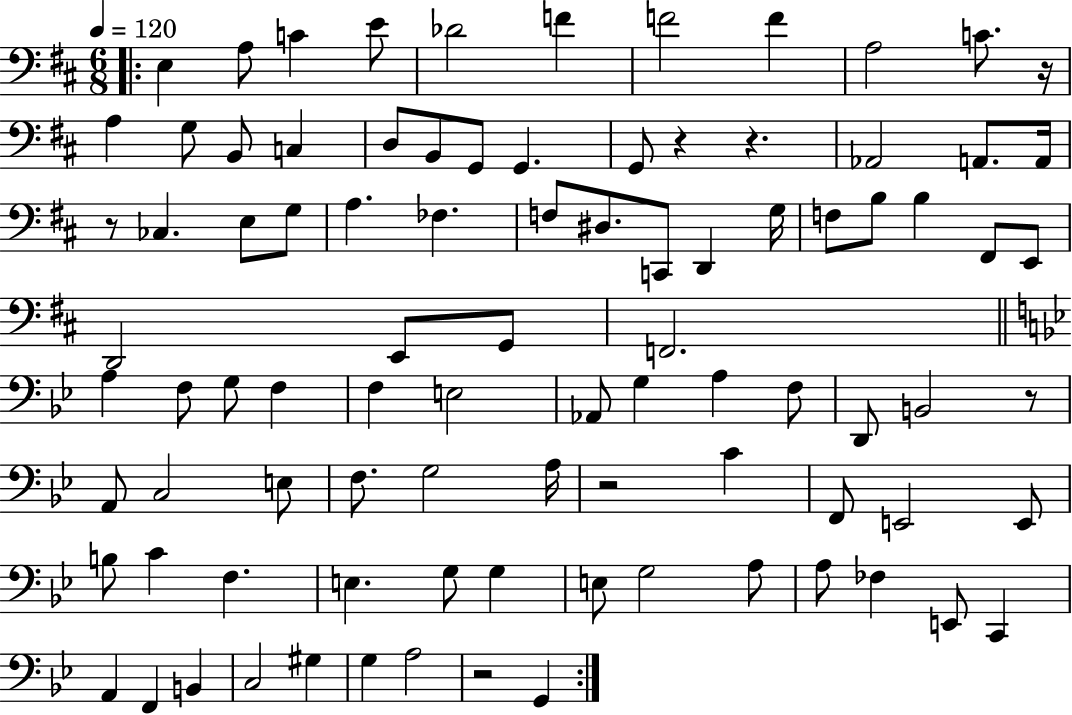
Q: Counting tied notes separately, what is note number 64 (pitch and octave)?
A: B3